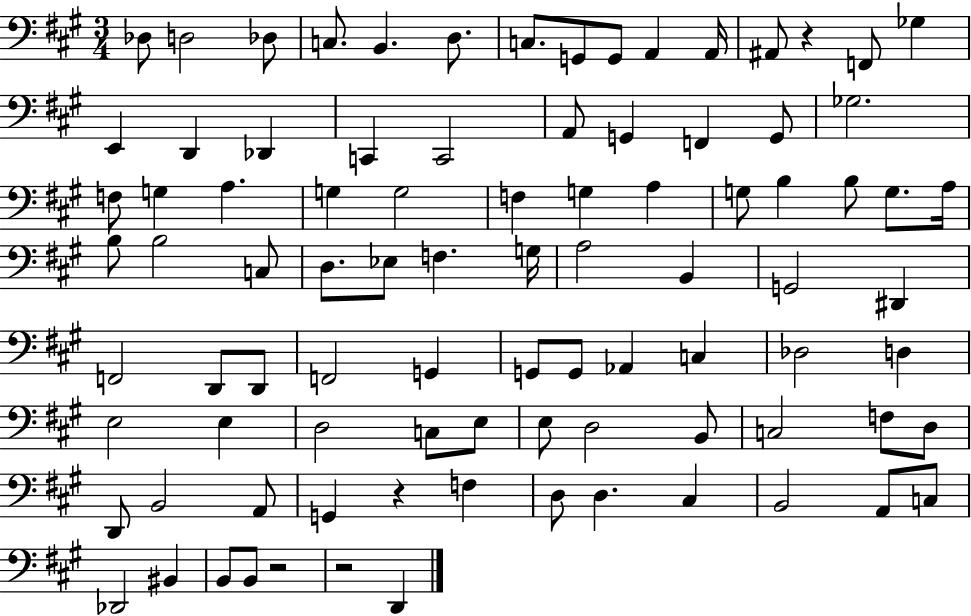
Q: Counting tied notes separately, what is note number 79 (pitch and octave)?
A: B2